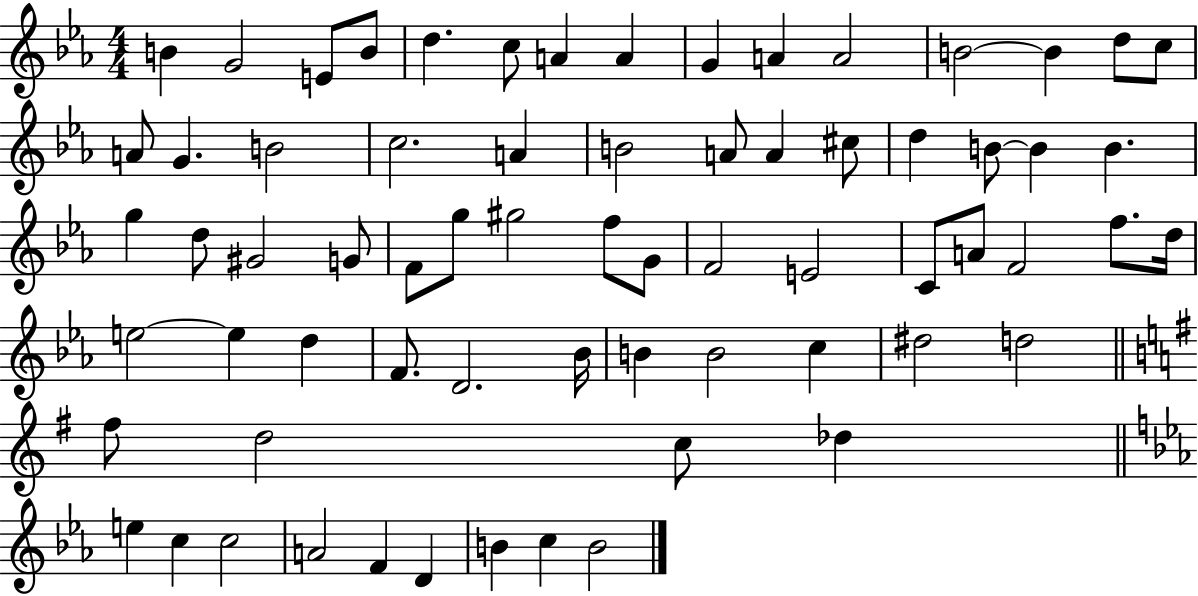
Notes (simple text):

B4/q G4/h E4/e B4/e D5/q. C5/e A4/q A4/q G4/q A4/q A4/h B4/h B4/q D5/e C5/e A4/e G4/q. B4/h C5/h. A4/q B4/h A4/e A4/q C#5/e D5/q B4/e B4/q B4/q. G5/q D5/e G#4/h G4/e F4/e G5/e G#5/h F5/e G4/e F4/h E4/h C4/e A4/e F4/h F5/e. D5/s E5/h E5/q D5/q F4/e. D4/h. Bb4/s B4/q B4/h C5/q D#5/h D5/h F#5/e D5/h C5/e Db5/q E5/q C5/q C5/h A4/h F4/q D4/q B4/q C5/q B4/h